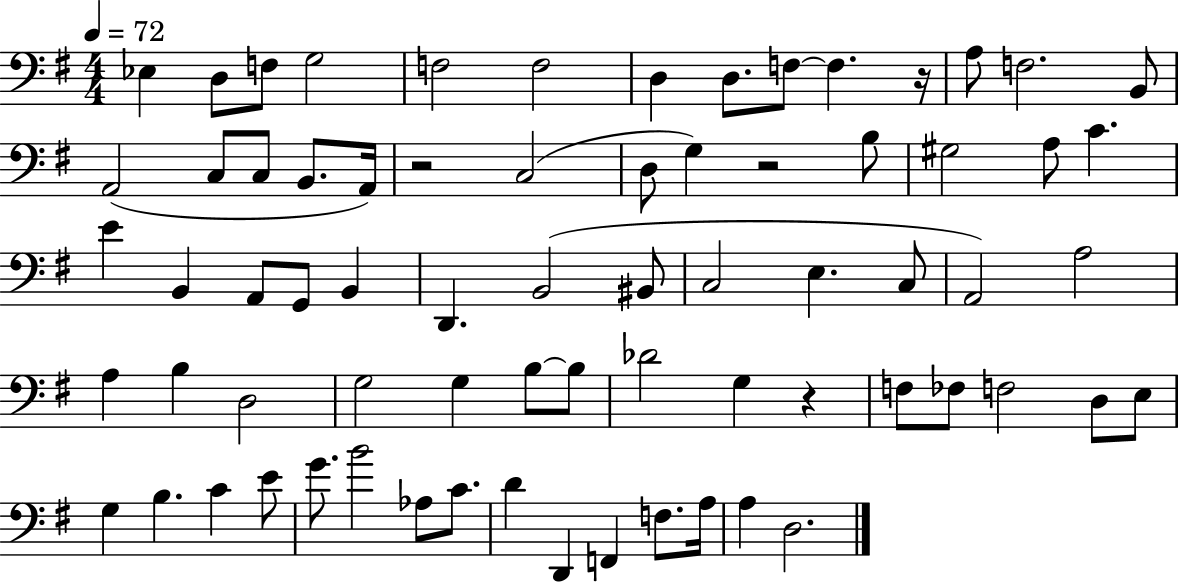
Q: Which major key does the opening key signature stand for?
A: G major